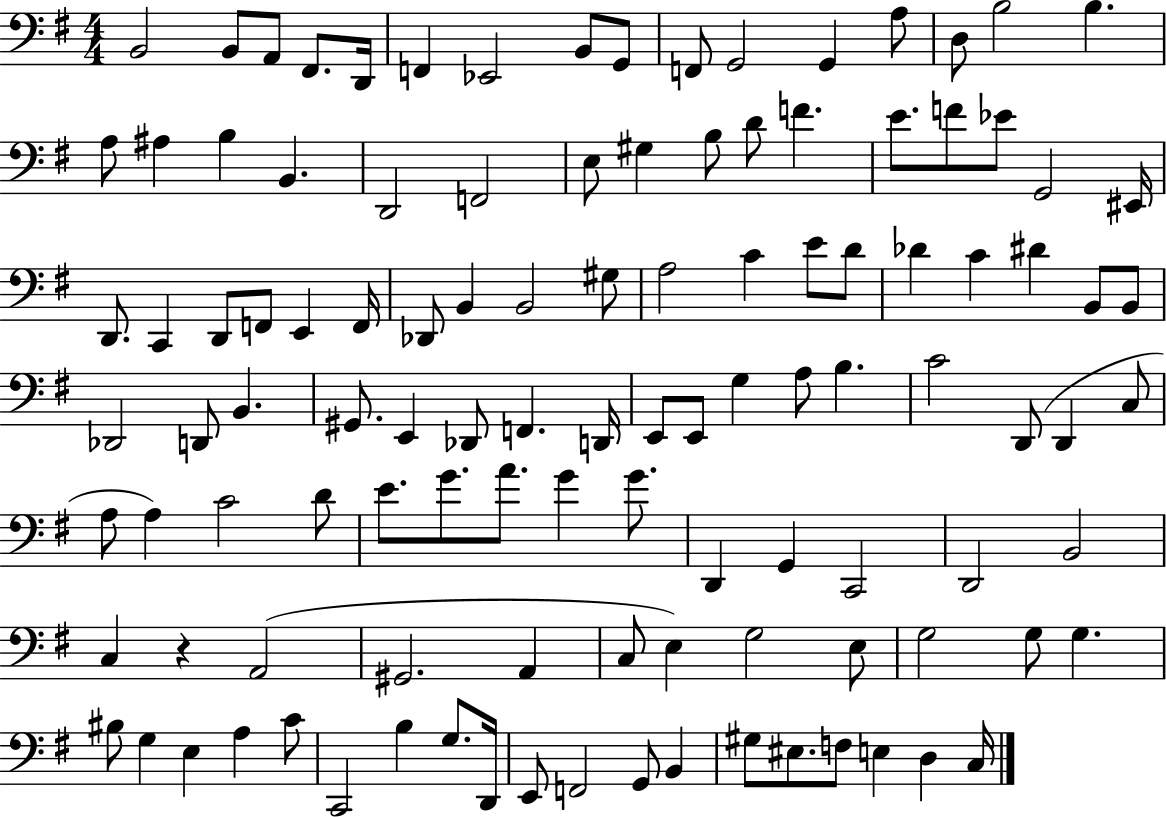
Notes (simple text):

B2/h B2/e A2/e F#2/e. D2/s F2/q Eb2/h B2/e G2/e F2/e G2/h G2/q A3/e D3/e B3/h B3/q. A3/e A#3/q B3/q B2/q. D2/h F2/h E3/e G#3/q B3/e D4/e F4/q. E4/e. F4/e Eb4/e G2/h E#2/s D2/e. C2/q D2/e F2/e E2/q F2/s Db2/e B2/q B2/h G#3/e A3/h C4/q E4/e D4/e Db4/q C4/q D#4/q B2/e B2/e Db2/h D2/e B2/q. G#2/e. E2/q Db2/e F2/q. D2/s E2/e E2/e G3/q A3/e B3/q. C4/h D2/e D2/q C3/e A3/e A3/q C4/h D4/e E4/e. G4/e. A4/e. G4/q G4/e. D2/q G2/q C2/h D2/h B2/h C3/q R/q A2/h G#2/h. A2/q C3/e E3/q G3/h E3/e G3/h G3/e G3/q. B#3/e G3/q E3/q A3/q C4/e C2/h B3/q G3/e. D2/s E2/e F2/h G2/e B2/q G#3/e E#3/e. F3/e E3/q D3/q C3/s